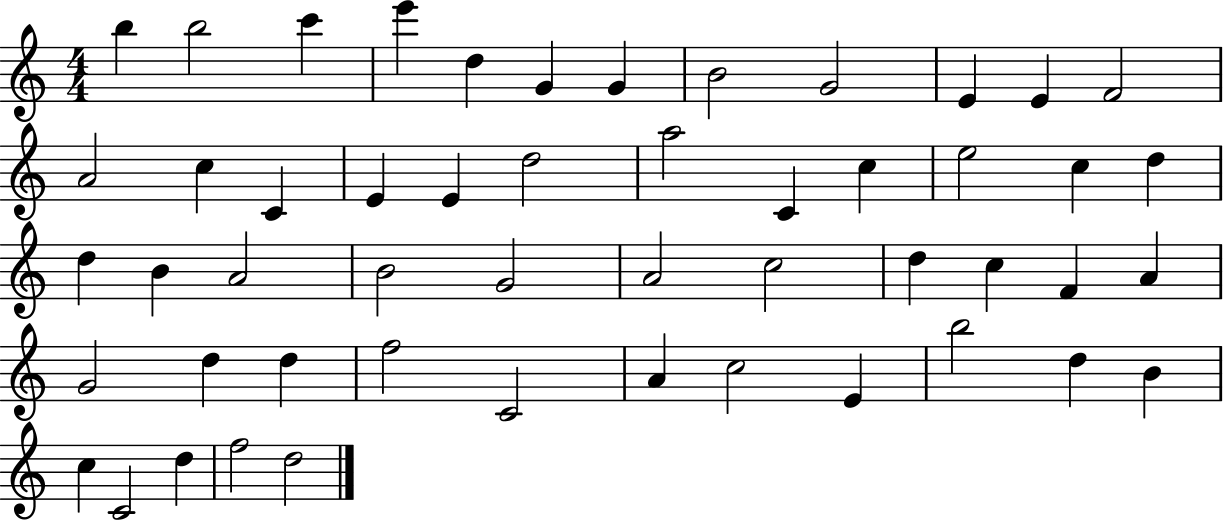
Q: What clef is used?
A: treble